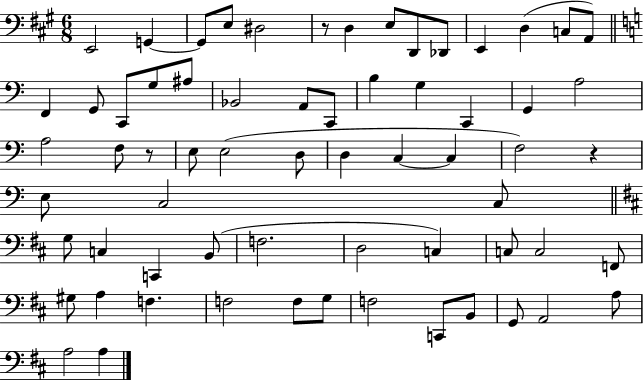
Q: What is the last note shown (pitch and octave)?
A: A3